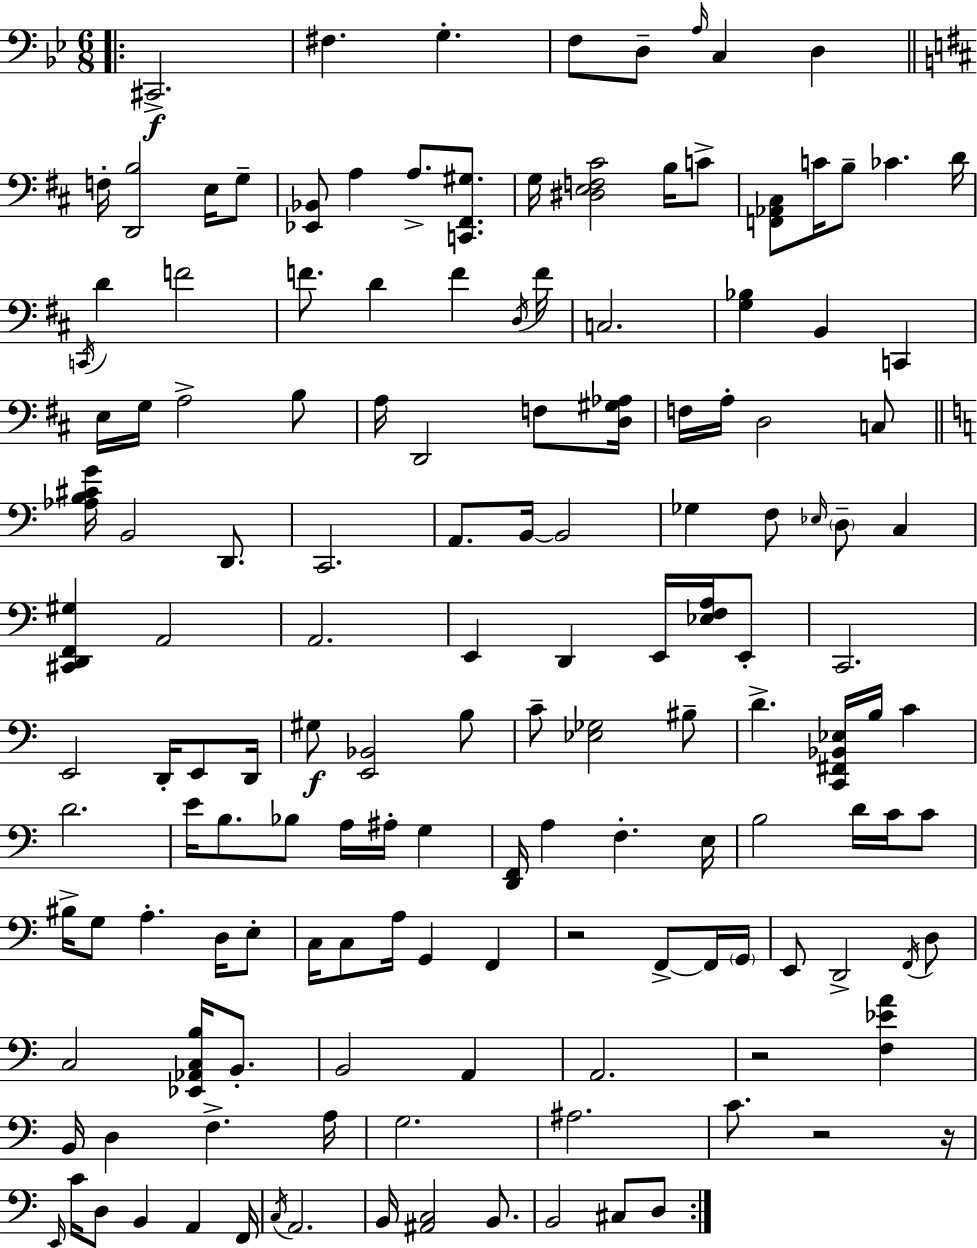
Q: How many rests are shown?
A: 4